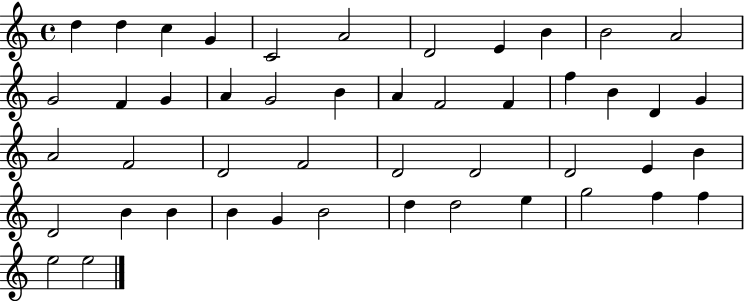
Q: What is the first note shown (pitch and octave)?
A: D5